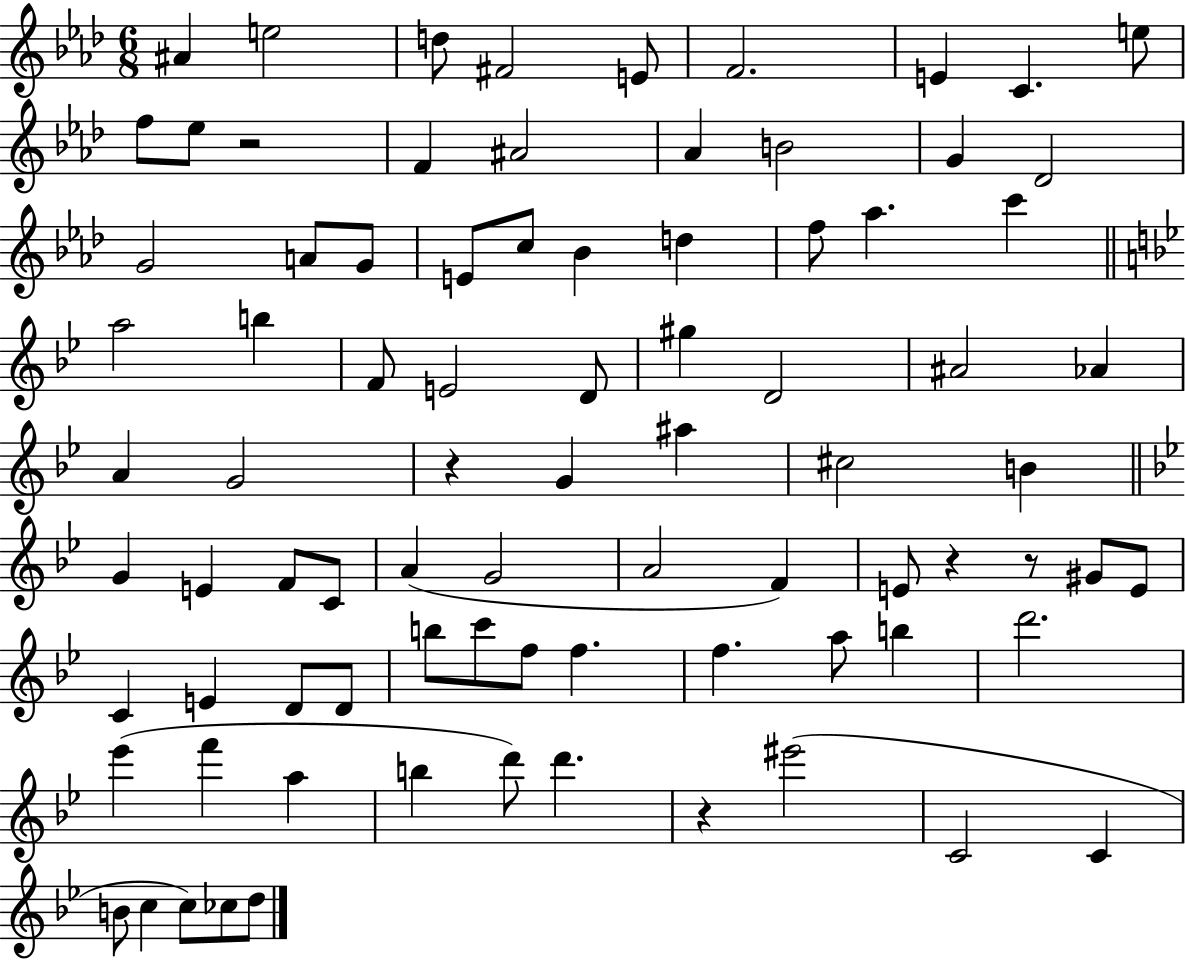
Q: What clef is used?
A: treble